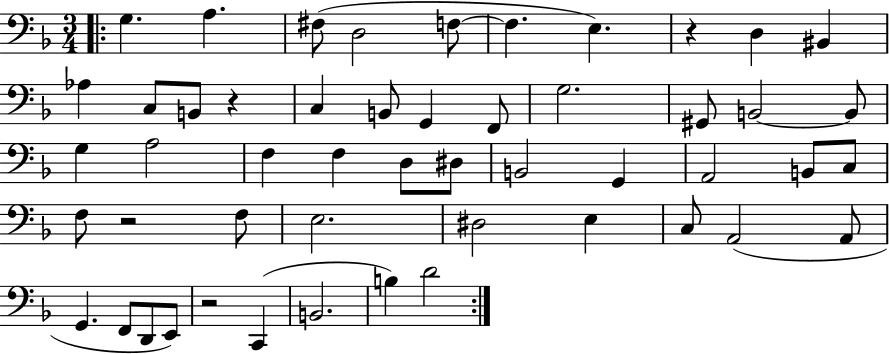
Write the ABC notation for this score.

X:1
T:
M:3/4
L:1/8
K:F clef=bass
|: G,3 A,3 | (^F, D,4 =F,- | F,3 E,3) | z2 D,2 ^B,,2 |
_A,2 C, =B,, z2 | C,2 =B,, G,,2 F,, | G,6 | ^G,, =B,,4- =B,, |
G,2 A,4 | F,2 F,2 D, ^D, | =B,,4 G,,2 | A,,4 =B,, C, |
F, z4 F, | E,6 | ^D,4 E,2 | C, (A,,4 A,, |
G,,3 F,, D,, E,,) | z4 (C,,2 | =B,,6 | =B,2) D4 :|